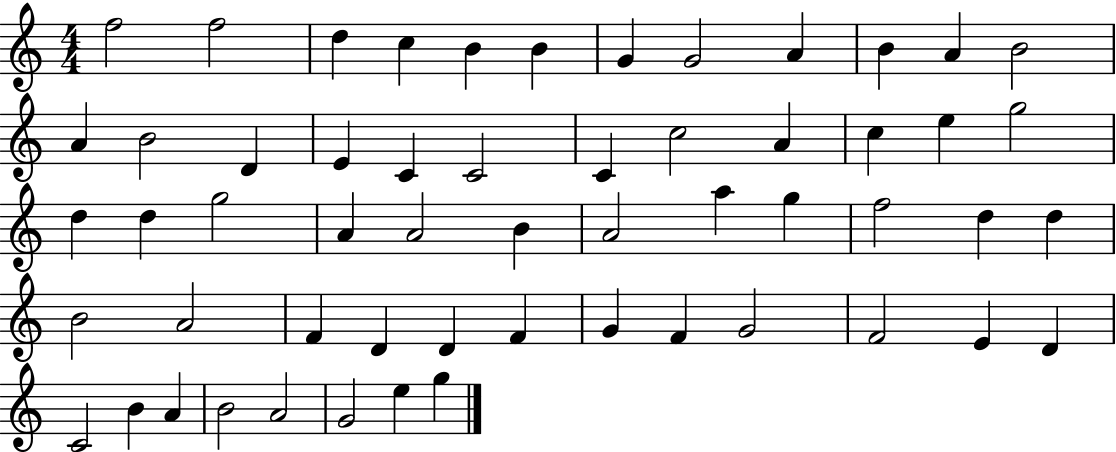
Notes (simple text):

F5/h F5/h D5/q C5/q B4/q B4/q G4/q G4/h A4/q B4/q A4/q B4/h A4/q B4/h D4/q E4/q C4/q C4/h C4/q C5/h A4/q C5/q E5/q G5/h D5/q D5/q G5/h A4/q A4/h B4/q A4/h A5/q G5/q F5/h D5/q D5/q B4/h A4/h F4/q D4/q D4/q F4/q G4/q F4/q G4/h F4/h E4/q D4/q C4/h B4/q A4/q B4/h A4/h G4/h E5/q G5/q